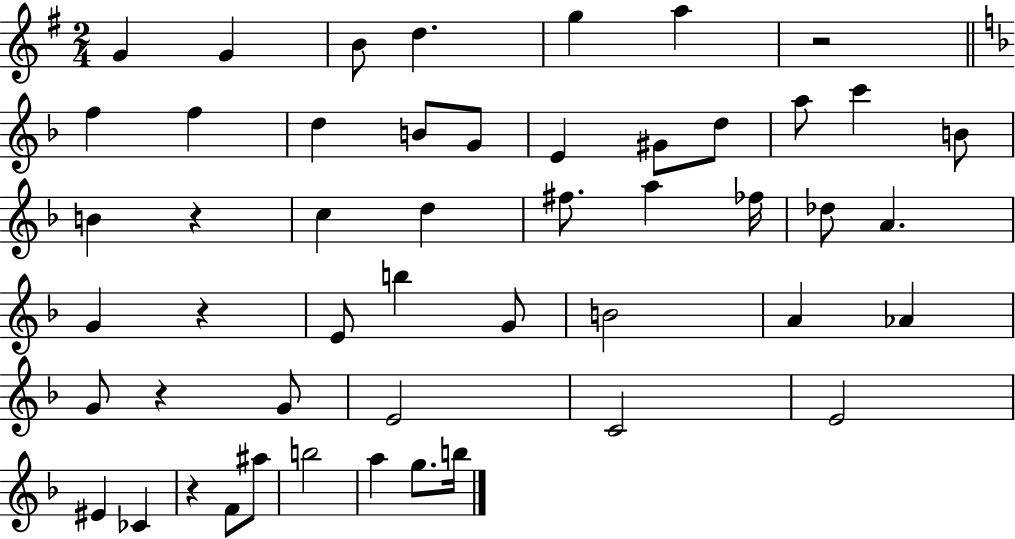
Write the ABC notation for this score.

X:1
T:
M:2/4
L:1/8
K:G
G2 G2 | B d3 | g2 a2 | z4 ||
K:Dm
f2 f2 | d2 =B G | E2 ^G d | a c'2 =B |
=B2 z2 | c2 d2 | ^f3/2 a2 _f/2 | _d A3 |
G2 z2 | E =b2 G | =B4 | A2 _A2 |
G z2 G | E4 | C4 | E4 |
^E2 _C2 | z2 F ^a | =b4 | a2 g3/2 =b/2 |]